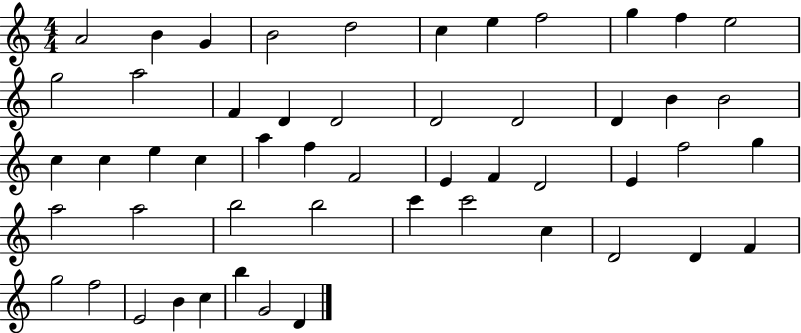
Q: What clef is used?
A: treble